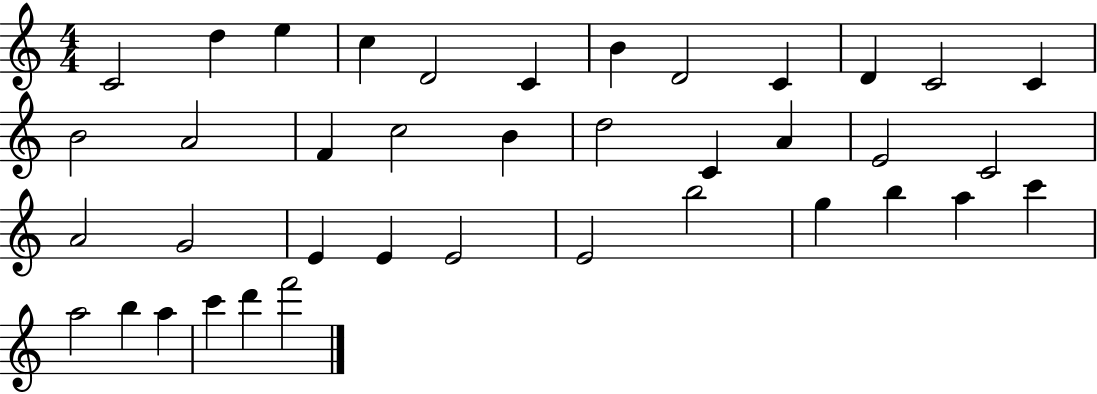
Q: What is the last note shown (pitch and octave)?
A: F6